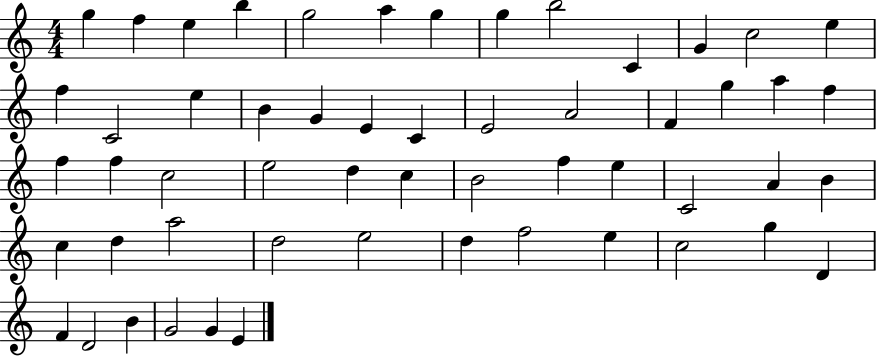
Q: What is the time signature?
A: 4/4